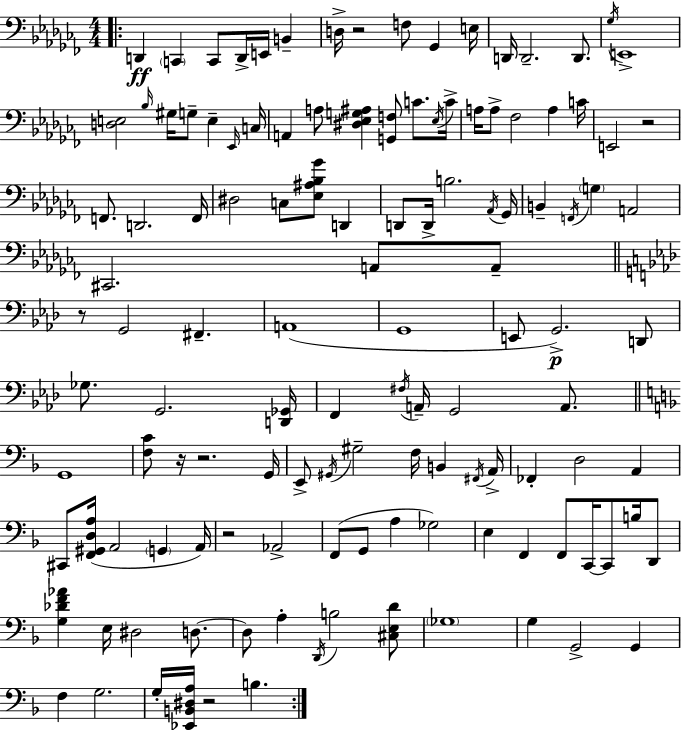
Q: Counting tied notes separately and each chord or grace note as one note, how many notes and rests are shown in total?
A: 124